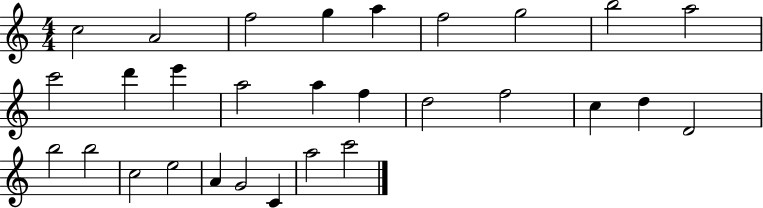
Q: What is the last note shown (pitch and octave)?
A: C6